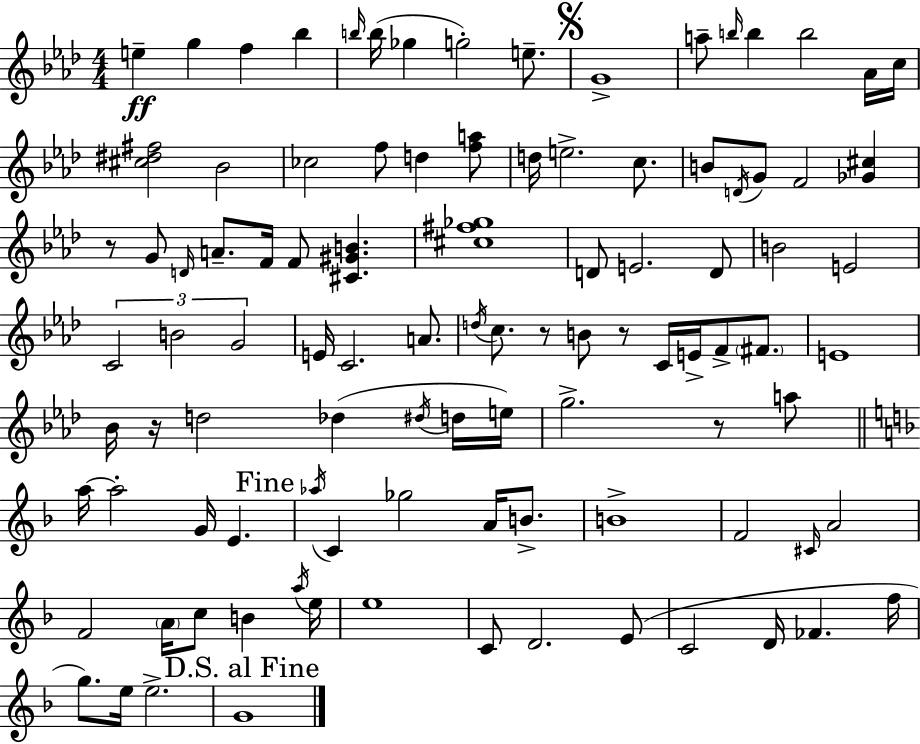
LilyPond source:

{
  \clef treble
  \numericTimeSignature
  \time 4/4
  \key f \minor
  e''4--\ff g''4 f''4 bes''4 | \grace { b''16 }( b''16 ges''4 g''2-.) e''8.-- | \mark \markup { \musicglyph "scripts.segno" } g'1-> | a''8-- \grace { b''16 } b''4 b''2 aes'16 c''16 | \break <cis'' dis'' fis''>2 bes'2 | ces''2 f''8 d''4 <f'' a''>8 | d''16 e''2.-> c''8. | b'8 \acciaccatura { d'16 } g'8 f'2 <ges' cis''>4 | \break r8 g'8 \grace { d'16 } a'8.-- f'16 f'8 <cis' gis' b'>4. | <cis'' fis'' ges''>1 | d'8 e'2. d'8 | b'2 e'2 | \break \tuplet 3/2 { c'2 b'2 g'2 } | e'16 c'2. a'8. | \acciaccatura { d''16 } c''8. r8 b'8 r8 c'16 e'16-> f'8-> \parenthesize fis'8. | e'1 | \break bes'16 r16 d''2 des''4( \acciaccatura { dis''16 } d''16 e''16) | g''2.-> r8 a''8 | \bar "||" \break \key f \major a''16~ a''2-. g'16 e'4. | \once \override Score.RehearsalMark.break-visibility = #begin-of-line-invisible \once \override Score.RehearsalMark.self-alignment-X = #RIGHT \mark "Fine" \acciaccatura { aes''16 } c'4 ges''2 a'16 b'8.-> | b'1-> | f'2 \grace { cis'16 } a'2 | \break f'2 \parenthesize a'16 c''8 b'4 \acciaccatura { a''16 } e''16 | e''1 | c'8 d'2. e'8( | c'2 d'16 fes'4. f''16 | \break g''8.) e''16 e''2.-> | g'1 | \once \override Score.RehearsalMark.break-visibility = #begin-of-line-invisible \once \override Score.RehearsalMark.self-alignment-X = #RIGHT \mark "D.S. al Fine" \bar "|."
}